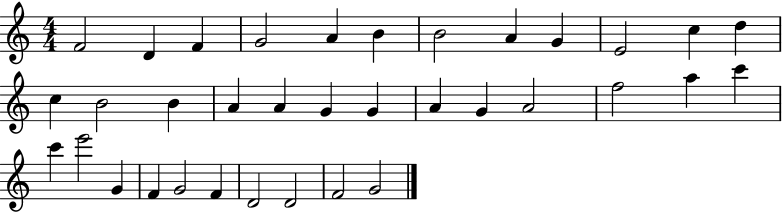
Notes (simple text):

F4/h D4/q F4/q G4/h A4/q B4/q B4/h A4/q G4/q E4/h C5/q D5/q C5/q B4/h B4/q A4/q A4/q G4/q G4/q A4/q G4/q A4/h F5/h A5/q C6/q C6/q E6/h G4/q F4/q G4/h F4/q D4/h D4/h F4/h G4/h